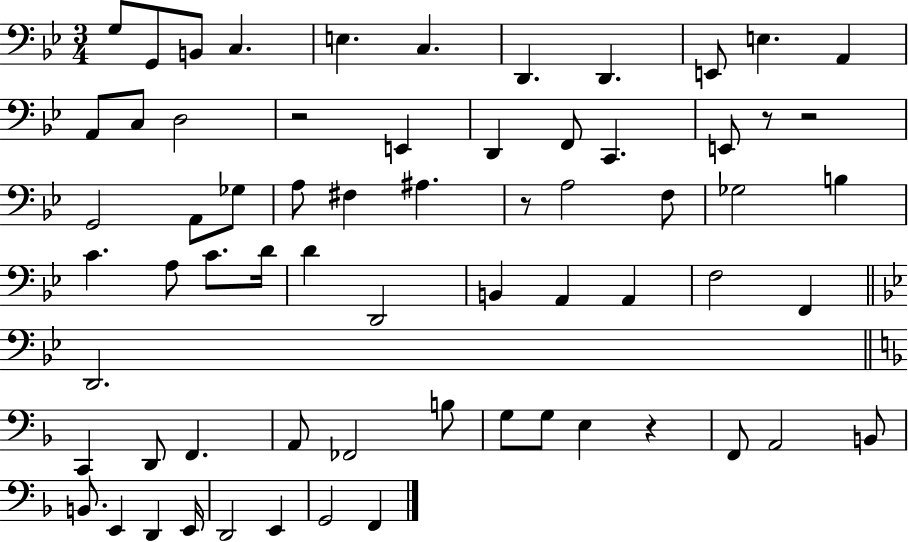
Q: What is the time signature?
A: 3/4